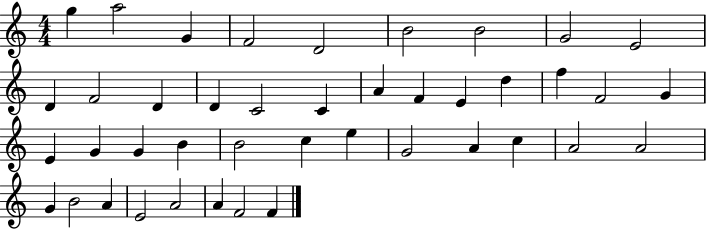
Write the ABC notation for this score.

X:1
T:
M:4/4
L:1/8
K:C
g2 a4 G2 | F4 D4 | B4 B4 | G4 E4 |
D2 F4 D2 | D2 C4 C2 | A2 F2 E2 d2 | f2 F4 G2 |
E2 G2 G2 B2 | B4 c2 e2 | G4 A2 c2 | A4 A4 |
G2 B4 A2 | E4 A4 | A2 F4 F2 |]